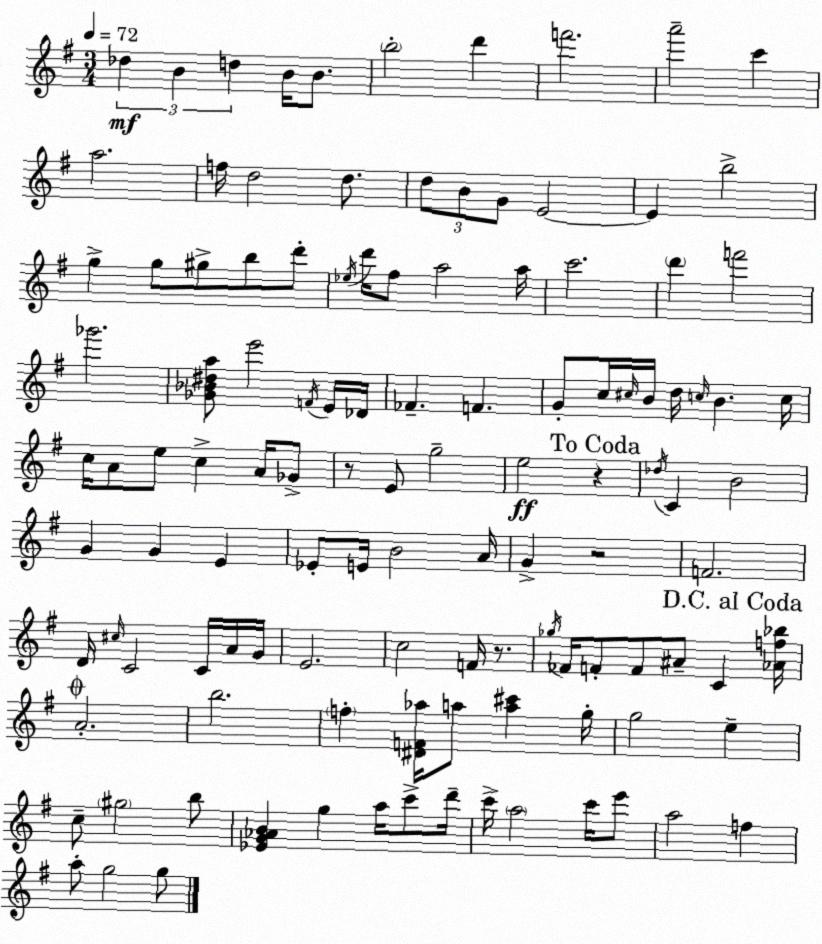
X:1
T:
M:3/4
L:1/8
Q:1/4=72
K:G
(3!mf!_d2 B2 =d2 B/2 B3/2 | .b4 d'2 | =f'6 | !tenuto!a'4 c'2 |
a6 | =f/2 d4 d3/2 | (3d B G E4- | E2 !accent!b4 |
!accent!g2 g !accent!^g b .d' | {/_e/2} d'/2 f a4 a/2 | c'6 | d'2 =f'4 |
_g'6 | [_G_B^da] e'4 {/=F/2} E/2 _D/2 | !tenuto!_F3 =F3 | .G c/2 {^c/2} B/2 d/2 {=c/2} B3 =c/2 |
c/2 A e !accent!c2 A/2 !accent!_G | z E !tenuto!g4 | !ff!e4 z2 "^To Coda"| {/_d/2} C2 B4 |
G2 G2 E2 | ._E =E/2 B4 A/2 | !accent!G2 z4 | =F6 |
D/2 {^c/2} =C4 =C/2 A/2 G/2 | E6 | c4 =F/2 z3/2 | {/_g/2} _F/2 .=F =F !tenuto!^A C2 [_A=f_b]/2 "^D.C. al Coda"|
!coda!.A6 | b6 | .=f2 [^D=F_a]/2 =a [=a^c']2 .g/2 | g4 !tenuto!e2 |
!tenuto!c ^g4 b | [_EG_AB]2 g2 =a/2 !accent!c' !tenuto!d'/2 | !accent!c'/2 a4 c'/2 e' | a4 =f2 |
.a g4 g |]